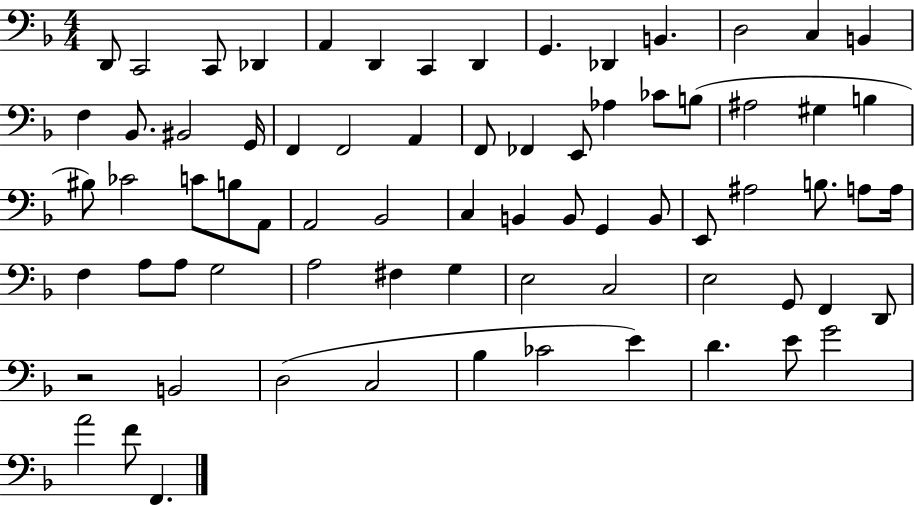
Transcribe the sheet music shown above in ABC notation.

X:1
T:
M:4/4
L:1/8
K:F clef=bass
D,, C,,4 C,, _D,,2 | A,,2 D,,2 C,,2 D,,2 | G,,3 _D,,2 =B,,3 | D,4 C,2 =B,,2 |
F,2 B,,3/2 ^B,,4 G,,/2 | F,,2 F,,4 A,,2 | F,, _F,,2 E,, _A,2 _C (=B, | ^A,4 ^G,2 =B,2 |
^B,) _C4 =C =B, A,, | A,,4 B,,4 | C,2 =B,,2 =B,, G,,2 =B,, | E,, ^A,4 =B,3/2 =A, =A,/2 |
F,2 A, A, G,4 | A,4 ^F,2 G,2 | E,4 C,4 | E,4 G,, F,,2 D,, |
z4 =B,,4 | (D,4 C,4 | B,2 _C4 E2) | D3 E G4 |
A4 F F,,3 |]